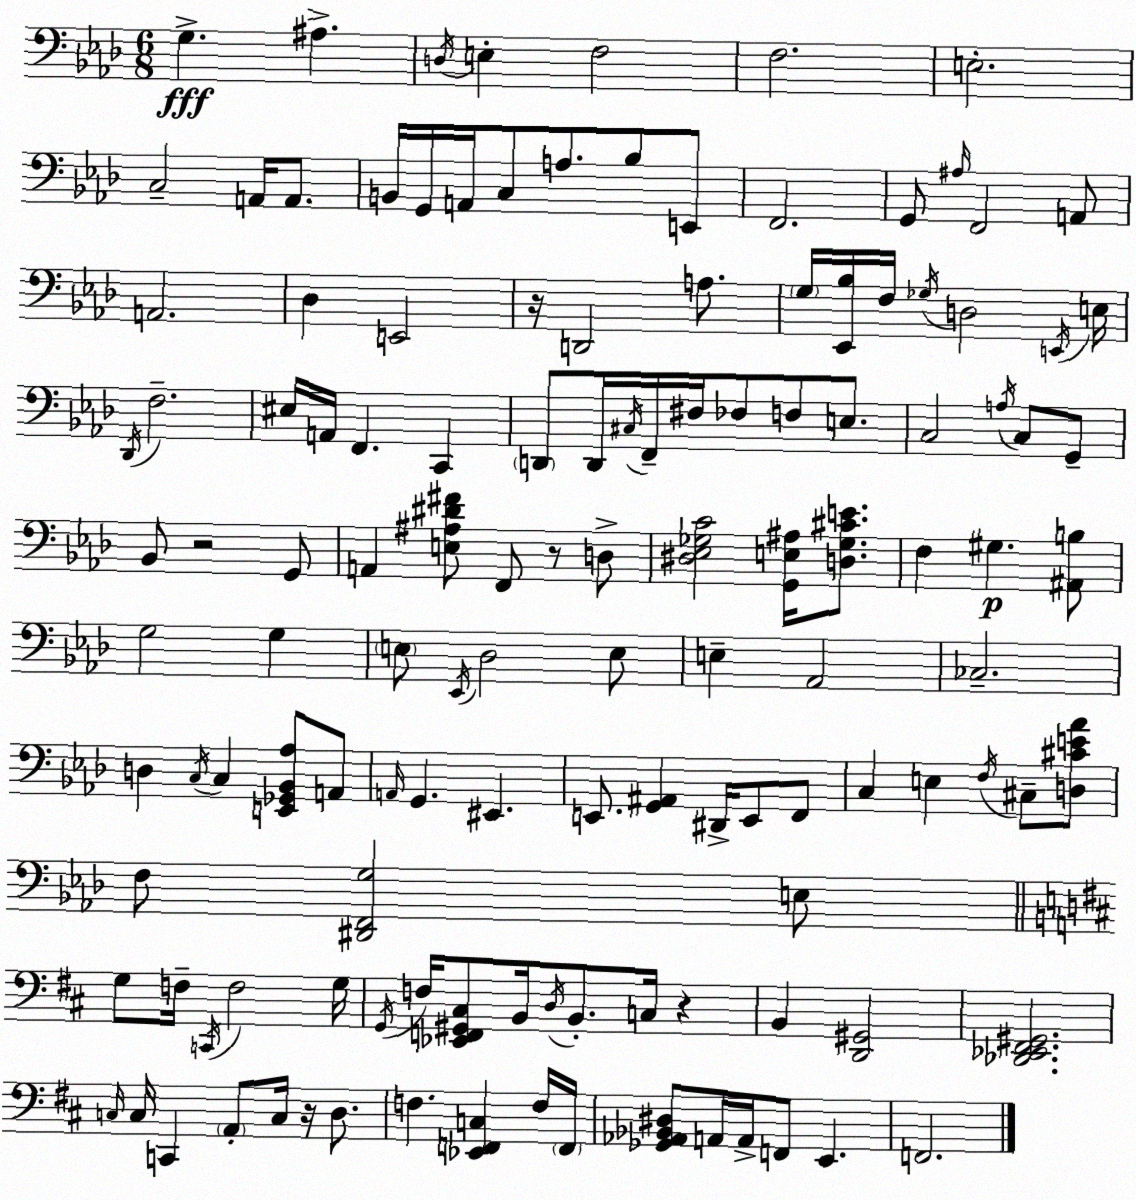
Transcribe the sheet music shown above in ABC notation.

X:1
T:
M:6/8
L:1/8
K:Fm clef=bass
!fff!!accent!G,3 !accent!^A,3 | {/=D,/2} .=E,2 F,4 | F,6 | .=E,6 |
!tenuto!C,4 =A,,/2 =A,,3/2 | =B,,/2 G,,/2 =A,,/2 C, =A,3/2 _B, =E,, | F,,6 | G,, {^A,/2} F,,4 =A,, |
=A,,6 | D,2 =E,,4 | z/2 =D,,4 =A,3/2 | G,/2 [E,,B,]/2 F,/2 {/_G,/2} =D,4 {/=E,,/2} =E,/2 |
{/D,,/2} !tenuto!F,6 | ^E,/2 =A,,/2 F,,3 C,,2 | =D,, =D,,/2 {/^C,/2} !tenuto!F,,/2 ^F,/2 _F, =F, =E,3/2 | C,4 {/=A,/2} C, !tenuto!G,, |
B,, z4 G,, | =A,,2 [=E,^A,^D^F] =F,, z !accent!=D, | [^D,E,_G,C]4 [=G,,=E,^A,]/2 [=D,_G,^C=E]3/2 | F,2 !p!^G,3 [^A,,=B,] |
G,4 G,2 | =E, {/_E,,/2} D,4 =E, | !tenuto!=E,2 A,,4 | !tenuto!_C,6 |
=D,2 {/C,/2} C,2 [=E,,_G,,B,,A,] =A,, | {=A,,/2} G,,3 ^E,,3 | =E,,3/2 [G,,^A,,]2 !accent!^D,,/2 =E,, F,, | C,2 =E,2 {/F,/2} !tenuto!^C, [=D,^C=EA] |
F, [^D,,F,,G,]4 =E, ||
K:D clef=bass
G, !tenuto!=F,/2 {/=C,,/2} =F,4 G,/2 | {/G,,/2} =F,/2 [_E,,=F,,^G,,C,] B,,/2 {/D,/2} .B,,3/2 =C,/2 z2 | B,,2 [D,,^G,,]4 | [_D,,_E,,F,,^G,,]6 |
{=C,/2} =C,/2 =C,,2 .A,, =C,/2 z/2 D,3/2 | =F,3 [_E,,=F,,=C,]2 =F,/2 =F,,/2 | [_G,,_A,,_B,,^D,] =A,,/2 !accent!=A,,/2 =F,, E,,3 | =F,,6 |]